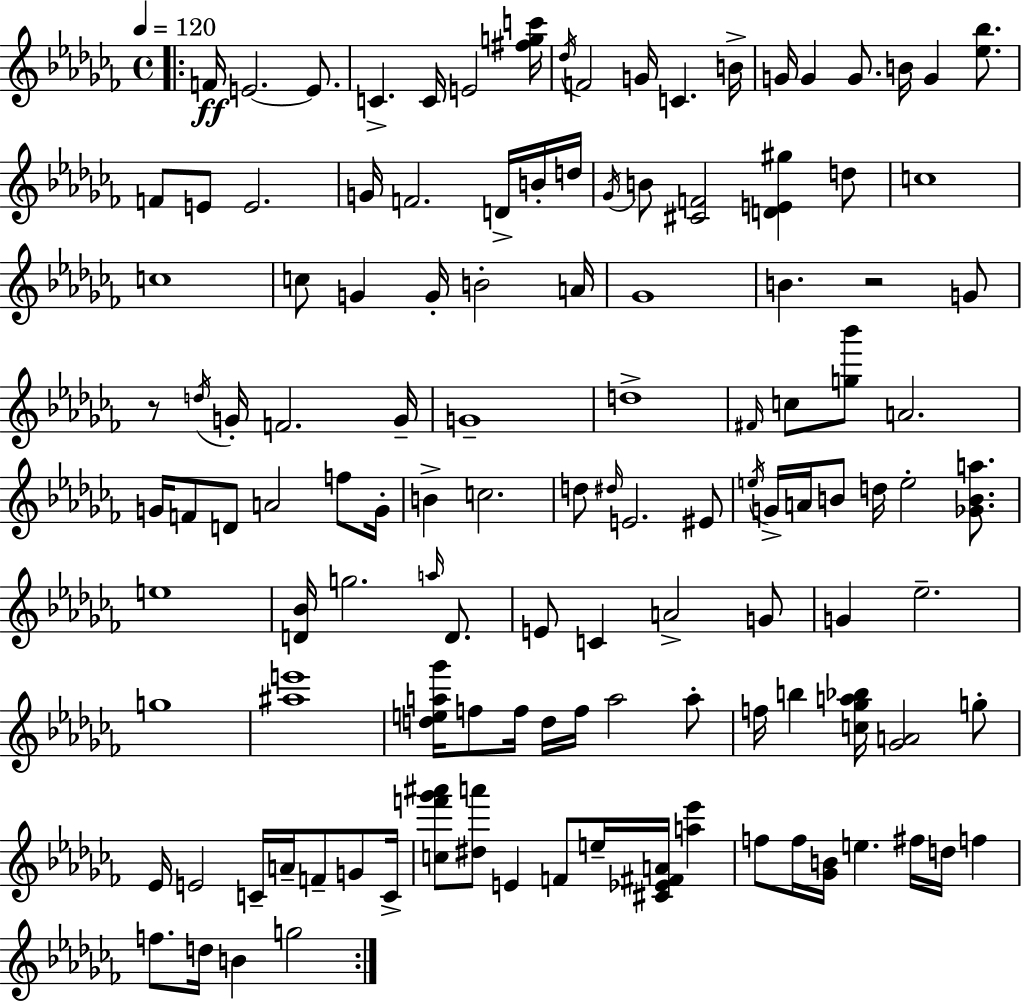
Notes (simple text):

F4/s E4/h. E4/e. C4/q. C4/s E4/h [F#5,G5,C6]/s {Db5/s} F4/h G4/s C4/q. B4/s G4/s G4/q G4/e. B4/s G4/q [Eb5,Bb5]/e. F4/e E4/e E4/h. G4/s F4/h. D4/s B4/s D5/s {Gb4/s} B4/e [C#4,F4]/h [D4,E4,G#5]/q D5/e C5/w C5/w C5/e G4/q G4/s B4/h A4/s Gb4/w B4/q. R/h G4/e R/e {D5/s} G4/s F4/h. G4/s G4/w D5/w {F#4/s} C5/e [G5,Bb6]/e A4/h. G4/s F4/e D4/e A4/h F5/e G4/s B4/q C5/h. D5/e {D#5/s} E4/h. E#4/e {E5/s} G4/s A4/s B4/e D5/s E5/h [Gb4,B4,A5]/e. E5/w [D4,Bb4]/s G5/h. {A5/s} D4/e. E4/e C4/q A4/h G4/e G4/q Eb5/h. G5/w [A#5,E6]/w [D5,E5,A5,Gb6]/s F5/e F5/s D5/s F5/s A5/h A5/e F5/s B5/q [C5,Gb5,A5,Bb5]/s [Gb4,A4]/h G5/e Eb4/s E4/h C4/s A4/s F4/e G4/e C4/s [C5,F6,Gb6,A#6]/e [D#5,A6]/e E4/q F4/e E5/s [C#4,Eb4,F#4,A4]/s [A5,Eb6]/q F5/e F5/s [Gb4,B4]/s E5/q. F#5/s D5/s F5/q F5/e. D5/s B4/q G5/h